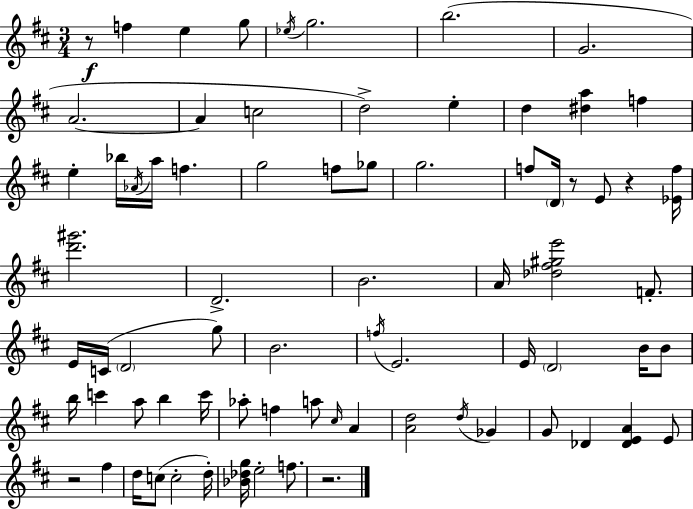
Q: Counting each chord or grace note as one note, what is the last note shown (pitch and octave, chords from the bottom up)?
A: F5